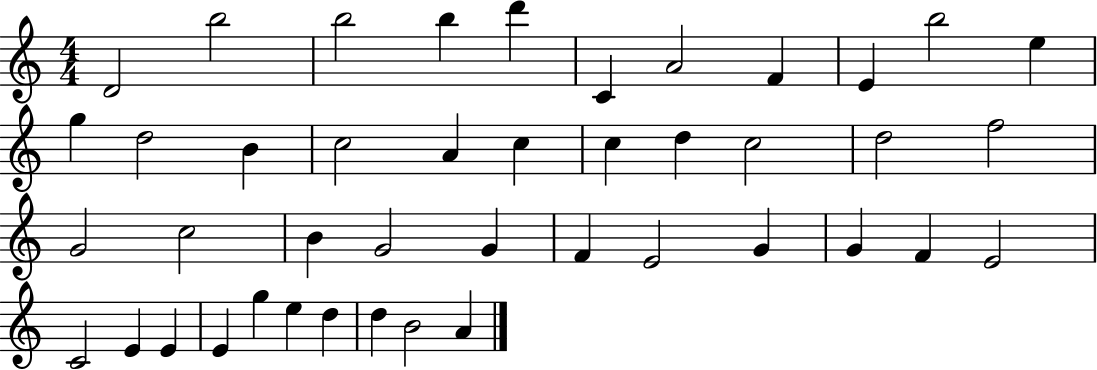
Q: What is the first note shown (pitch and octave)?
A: D4